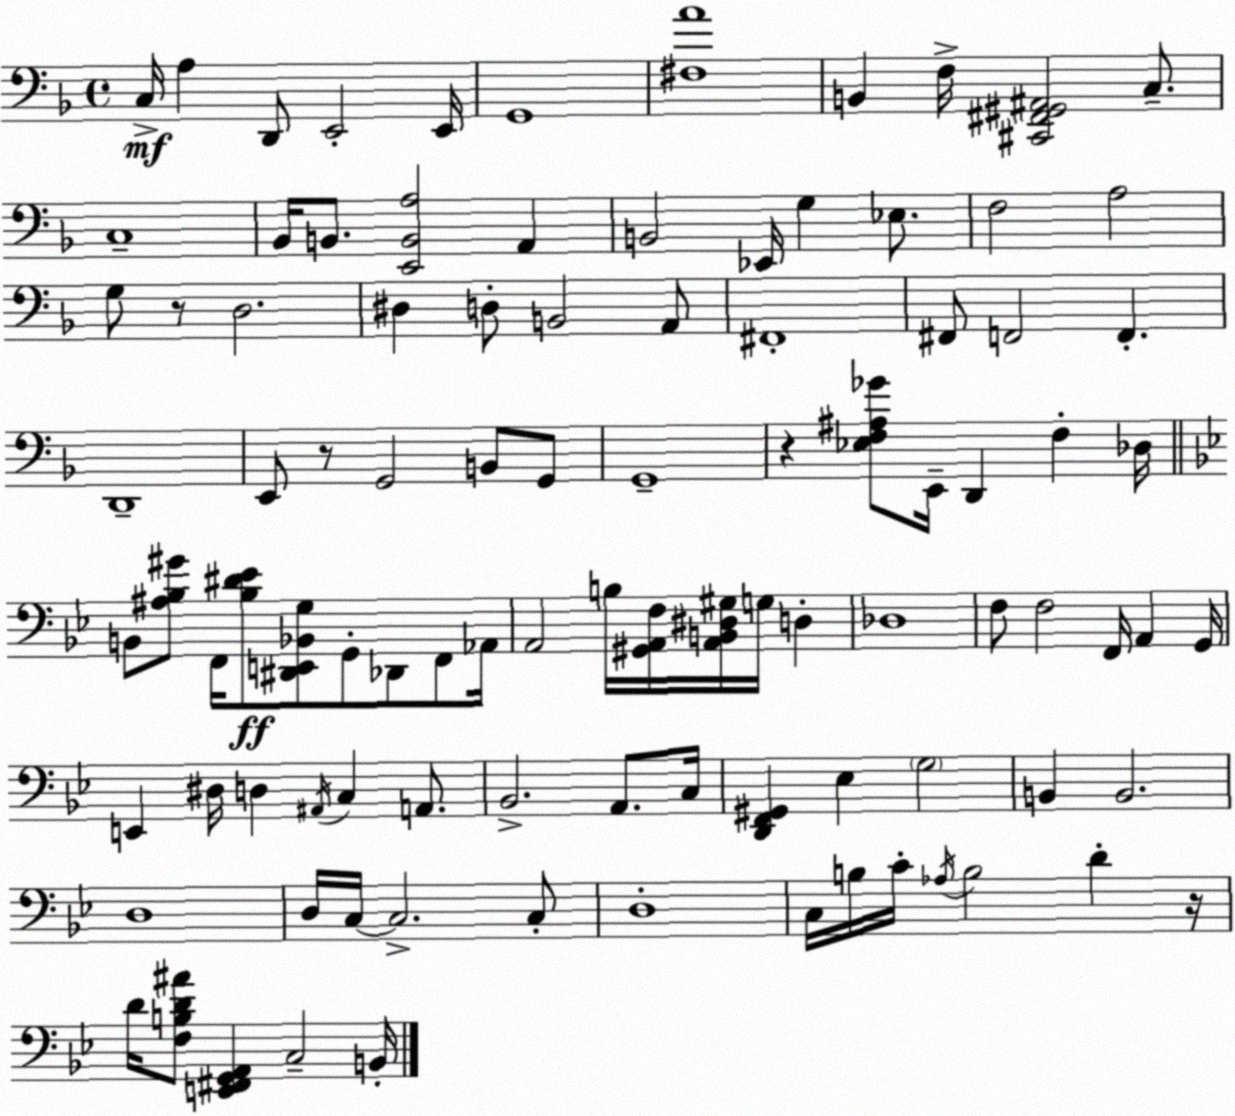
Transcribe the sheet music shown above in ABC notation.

X:1
T:
M:C
L:1/8
K:F clef=bass
!mf!!accent!C,/2 A,2 D,, .E,,4 E,,/2 | G,,8 | [^F,A]8 | =B,,2 !accent!F,/2 [^C,,^F,,^G,,^A,,]4 !tenuto!=C,3/2 |
!tenuto!C,8 | B,,/2 =B,,3/2 [E,,=B,,A,]4 A,,2 | =B,,4 _E,,/2 G,2 _E,3/2 | F,4 A,4 |
G, z D,6 | ^D,2 .=D, =B,,4 A,, | .^F,,8 | ^F,, =F,,4 .=F,,3 |
!tenuto!D,,8 | E,, z G,,4 =B,, G,, | !tenuto!G,,8 | z2 [_E,F,^A,_G] !tenuto!=E,,/2 D,,2 .F,2 _D,/2 ||
K:Bb clef=bass
=B,, [^A,_B,^G] F,,/2 !ff![_B,^DE] [^D,,=E,,_B,,=G,] .=G,, _D,, F,, _A,,/2 | A,,4 =B,/2 [^G,,A,,F,]/2 [A,,=B,,^D,^G,]/2 =G,/2 .=D,2 | _D,8 | F, F,4 F,,/2 A,,2 G,,/2 |
=E,,2 ^D,/2 =D,2 {/^A,,/2} C,2 =A,,3/2 | !accent!B,,6 A,,3/2 C,/2 | [D,,F,,^G,,]2 E,2 =G,4 | =B,,2 =B,,6 |
D,8 | D,/2 C,/2- !accent!C,6 .C, | .D,8 | C,/2 =B,/2 .C/2 {/_A,/2} =B,4 .D2 z/2 |
D/2 [F,=B,D^A] [=E,,^F,,G,,=A,,]2 !tenuto!C,4 .=B,,/2 |]